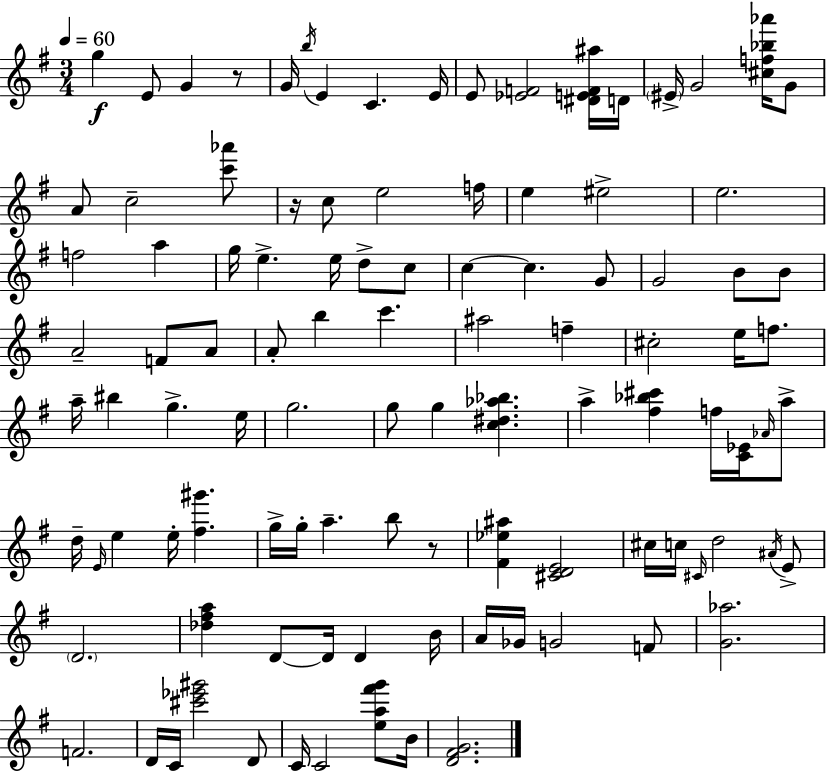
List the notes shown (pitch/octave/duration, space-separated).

G5/q E4/e G4/q R/e G4/s {B5/s} E4/q C4/q. E4/s E4/e [Eb4,F4]/h [D#4,E4,F4,A#5]/s D4/s E#4/s G4/h [C#5,F5,Bb5,Ab6]/s G4/e A4/e C5/h [C6,Ab6]/e R/s C5/e E5/h F5/s E5/q E#5/h E5/h. F5/h A5/q G5/s E5/q. E5/s D5/e C5/e C5/q C5/q. G4/e G4/h B4/e B4/e A4/h F4/e A4/e A4/e B5/q C6/q. A#5/h F5/q C#5/h E5/s F5/e. A5/s B#5/q G5/q. E5/s G5/h. G5/e G5/q [C5,D#5,Ab5,Bb5]/q. A5/q [F#5,Bb5,C#6]/q F5/s [C4,Eb4]/s {Ab4/s} A5/e D5/s {E4/s} E5/q E5/s [F#5,G#6]/q. G5/s G5/s A5/q. B5/e R/e [F#4,Eb5,A#5]/q [C#4,D4,E4]/h C#5/s C5/s {C#4/s} D5/h {A#4/s} E4/e D4/h. [Db5,F#5,A5]/q D4/e D4/s D4/q B4/s A4/s Gb4/s G4/h F4/e [G4,Ab5]/h. F4/h. D4/s C4/s [C#6,Eb6,G#6]/h D4/e C4/s C4/h [E5,A5,F#6,G6]/e B4/s [D4,F#4,G4]/h.